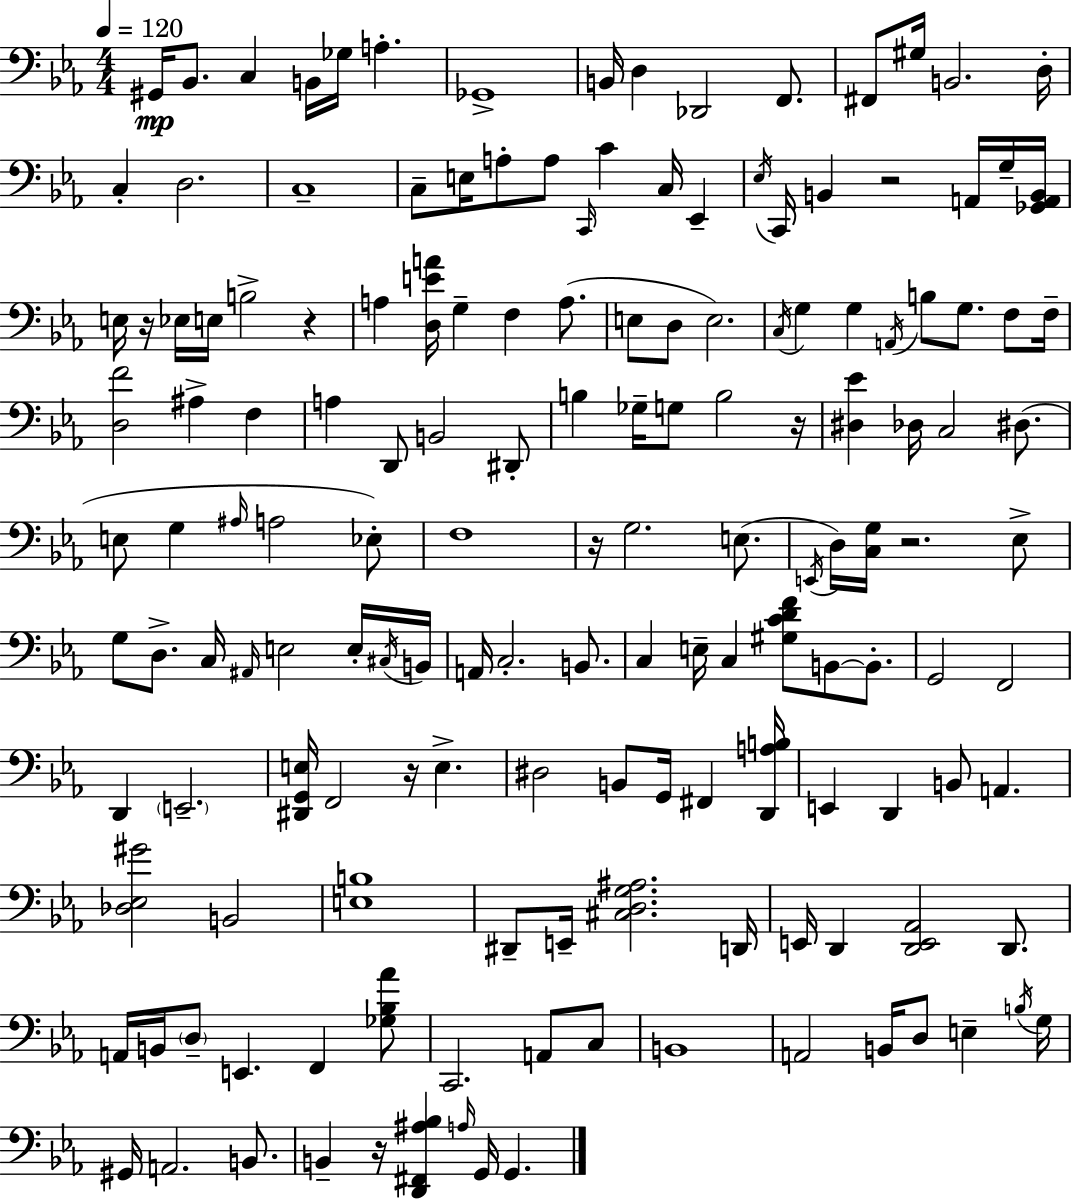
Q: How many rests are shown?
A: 8